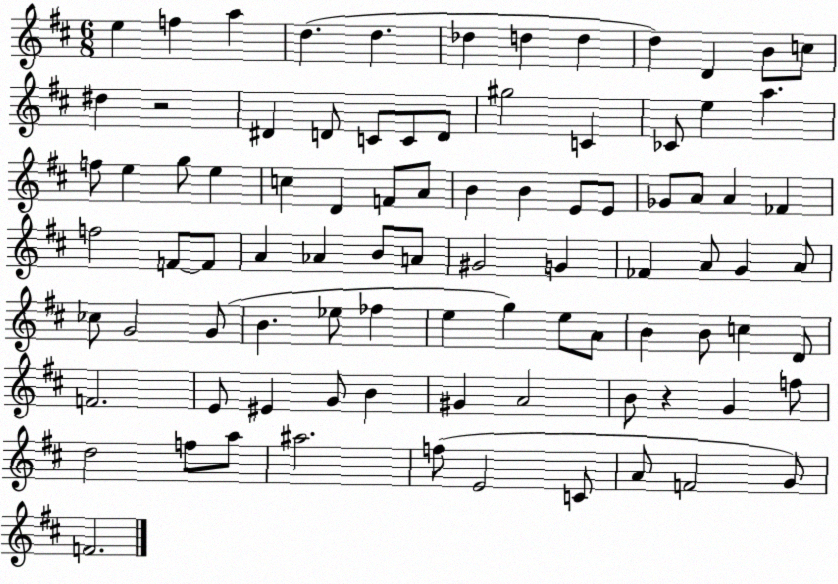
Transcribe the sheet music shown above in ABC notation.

X:1
T:
M:6/8
L:1/8
K:D
e2 =f2 a2 | (d3 d3 | _d2 =d2 =d2 | d2) D2 B =c |
^d2 z4 | ^D2 =D =C =C =D | ^g4 =C2 | _C e2 a3 |
=f e2 g e2 | =c2 D2 =F A | B2 B2 E E | _G A A2 _F2 |
=f4 =F- =F | A2 _A2 B =A | ^G4 =G2 | _F2 A G2 A |
_c G4 (G | B3 _e _f2 | e2 g2) e A | B2 B =c2 D |
=F6 | E ^E2 G B2 | ^G2 A4 | B z2 G2 =f |
d4 =f a | ^a6 | (=f E4 =C | A =F4 G) |
=F6 |]